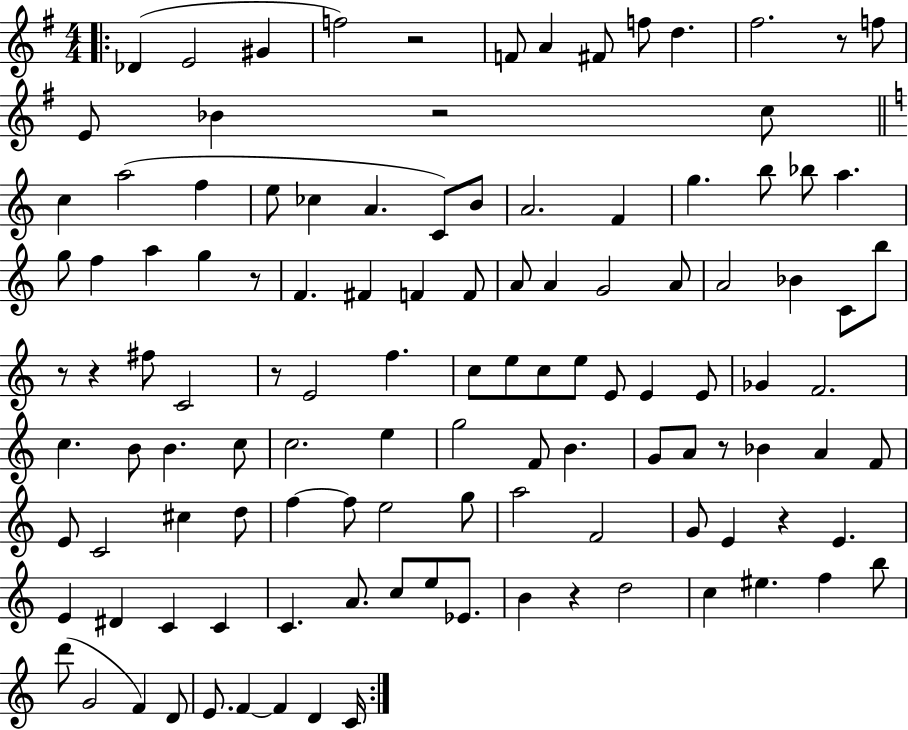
Db4/q E4/h G#4/q F5/h R/h F4/e A4/q F#4/e F5/e D5/q. F#5/h. R/e F5/e E4/e Bb4/q R/h C5/e C5/q A5/h F5/q E5/e Cb5/q A4/q. C4/e B4/e A4/h. F4/q G5/q. B5/e Bb5/e A5/q. G5/e F5/q A5/q G5/q R/e F4/q. F#4/q F4/q F4/e A4/e A4/q G4/h A4/e A4/h Bb4/q C4/e B5/e R/e R/q F#5/e C4/h R/e E4/h F5/q. C5/e E5/e C5/e E5/e E4/e E4/q E4/e Gb4/q F4/h. C5/q. B4/e B4/q. C5/e C5/h. E5/q G5/h F4/e B4/q. G4/e A4/e R/e Bb4/q A4/q F4/e E4/e C4/h C#5/q D5/e F5/q F5/e E5/h G5/e A5/h F4/h G4/e E4/q R/q E4/q. E4/q D#4/q C4/q C4/q C4/q. A4/e. C5/e E5/e Eb4/e. B4/q R/q D5/h C5/q E#5/q. F5/q B5/e D6/e G4/h F4/q D4/e E4/e. F4/q F4/q D4/q C4/s